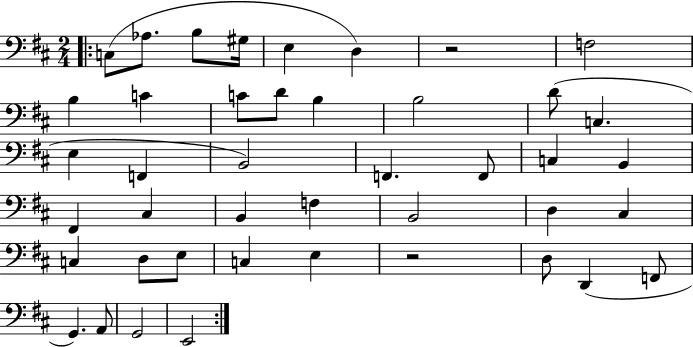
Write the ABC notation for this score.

X:1
T:
M:2/4
L:1/8
K:D clef=bass
|: (=C, _A,3/2 B, ^G,/2 | E,2 D,2) | z4 | =F,4 |
B,2 =C2 | =C D B,2 | B,4 | (D =C,3 |
E,2 =F,,2 | B,,4) | =F,,3 =F,, | =C,2 B,,2 |
F,,2 C,2 | B,,2 =F,2 | B,,4 | D,2 C,2 |
=C,2 D, E, | =C,2 E,2 | z4 | D, (D,,2 =F,, |
G,,3) A,, | G,,4 | E,,4 :|